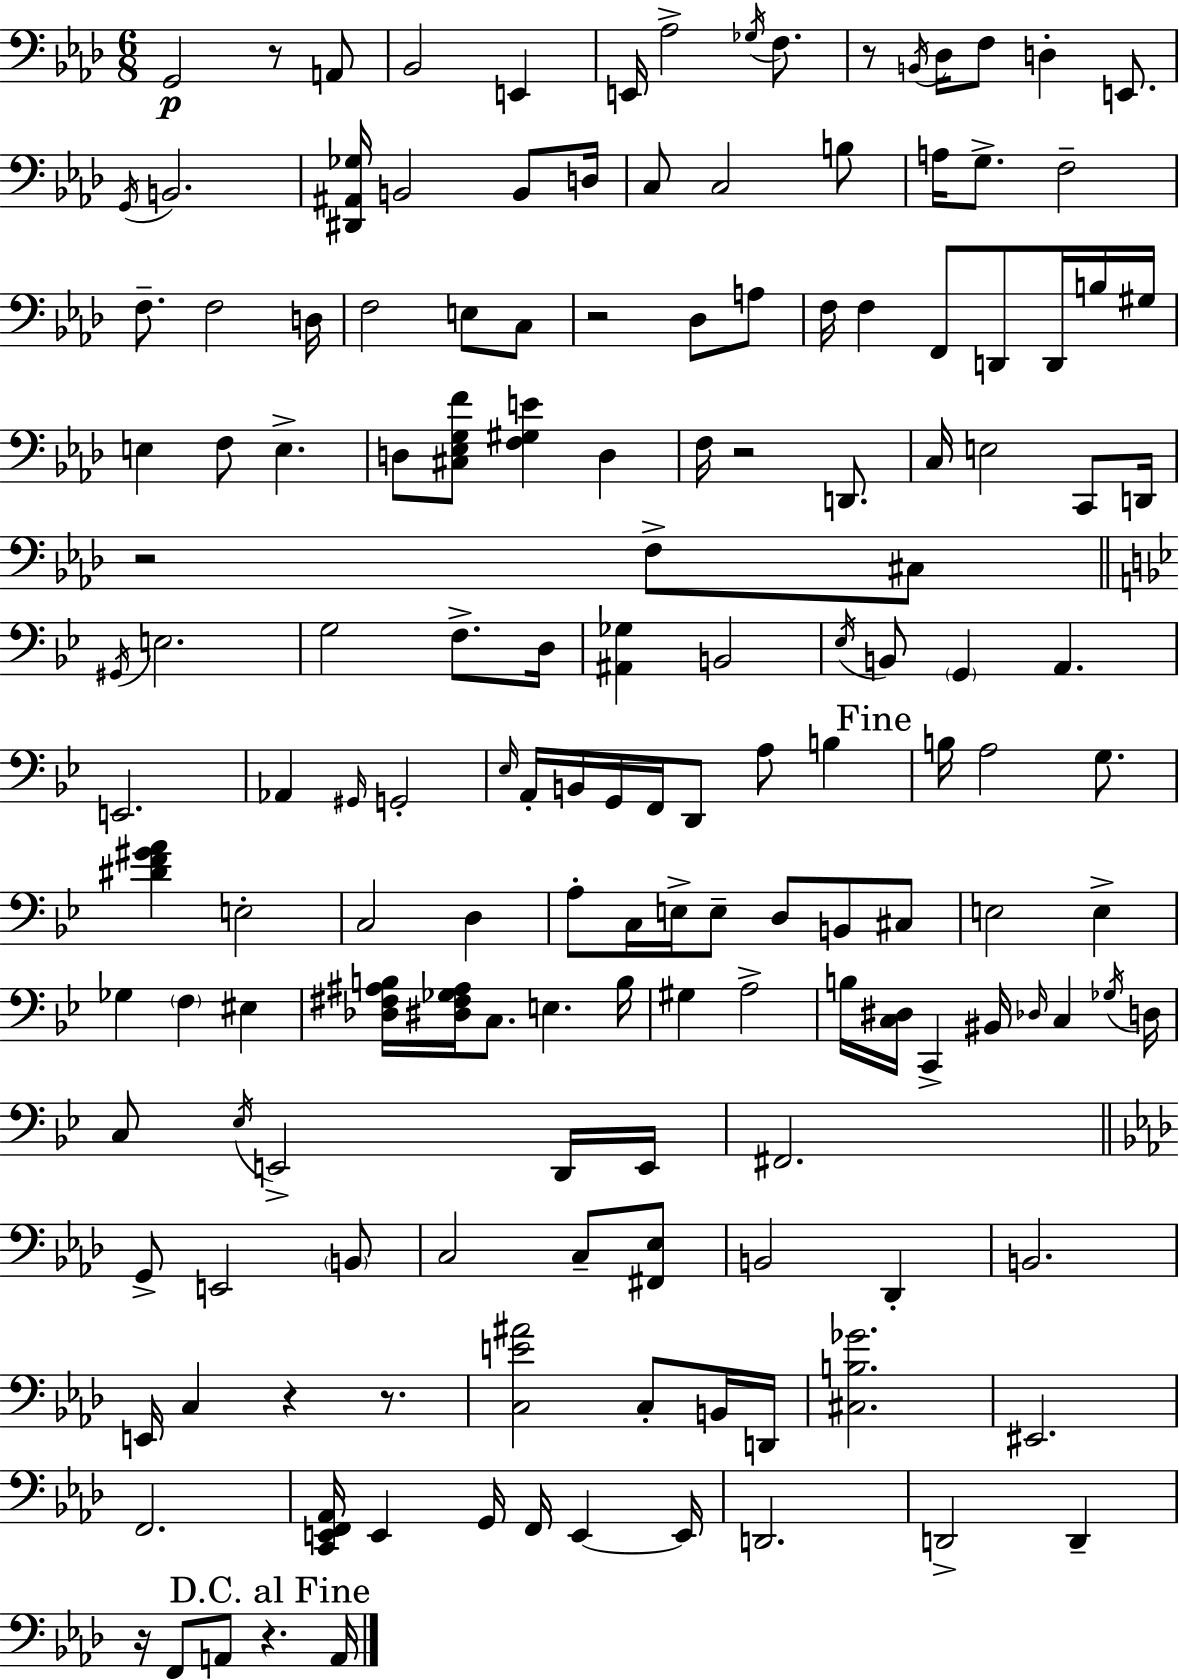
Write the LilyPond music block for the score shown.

{
  \clef bass
  \numericTimeSignature
  \time 6/8
  \key f \minor
  g,2\p r8 a,8 | bes,2 e,4 | e,16 aes2-> \acciaccatura { ges16 } f8. | r8 \acciaccatura { b,16 } des16 f8 d4-. e,8. | \break \acciaccatura { g,16 } b,2. | <dis, ais, ges>16 b,2 b,8 d16 | c8 c2 b8 | a16 g8.-> f2-- | \break f8.-- f2 d16 | f2 e8 c8 | r2 des8 a8 | f16 f4 f,8 d,8 d,16 b16 gis16 | \break e4 f8 e4.-> | d8 <cis ees g f'>8 <f gis e'>4 d4 | f16 r2 d,8. | c16 e2 c,8 d,16 | \break r2 f8-> cis8 | \bar "||" \break \key bes \major \acciaccatura { gis,16 } e2. | g2 f8.-> d16 | <ais, ges>4 b,2 | \acciaccatura { ees16 } b,8 \parenthesize g,4 a,4. | \break e,2. | aes,4 \grace { gis,16 } g,2-. | \grace { ees16 } a,16-. b,16 g,16 f,16 d,8 a8 b4 | \once \override Score.RehearsalMark.break-visibility = #begin-of-line-invisible \once \override Score.RehearsalMark.self-alignment-X = #RIGHT \mark "Fine" b16 a2 g8. | \break <dis' f' gis' a'>4 e2-. | c2 d4 | a8-. c16 e16-> e8-- d8 b,8 cis8 | e2 e4-> | \break ges4 \parenthesize f4 eis4 | <des fis ais b>16 <dis fis ges ais>16 c8. e4. b16 | gis4 a2-> | b16 <c dis>16 c,4-> bis,16 \grace { des16 } c4 \acciaccatura { ges16 } d16 | \break c8 \acciaccatura { ees16 } e,2-> d,16 e,16 | fis,2. | \bar "||" \break \key f \minor g,8-> e,2 \parenthesize b,8 | c2 c8-- <fis, ees>8 | b,2 des,4-. | b,2. | \break e,16 c4 r4 r8. | <c e' ais'>2 c8-. b,16 d,16 | <cis b ges'>2. | eis,2. | \break f,2. | <c, e, f, aes,>16 e,4 g,16 f,16 e,4~ e,16 | d,2. | d,2-> d,4-- | \break r16 f,8 a,8 r4. a,16 | \once \override Score.RehearsalMark.break-visibility = #begin-of-line-invisible \once \override Score.RehearsalMark.self-alignment-X = #RIGHT \mark "D.C. al Fine" \bar "|."
}